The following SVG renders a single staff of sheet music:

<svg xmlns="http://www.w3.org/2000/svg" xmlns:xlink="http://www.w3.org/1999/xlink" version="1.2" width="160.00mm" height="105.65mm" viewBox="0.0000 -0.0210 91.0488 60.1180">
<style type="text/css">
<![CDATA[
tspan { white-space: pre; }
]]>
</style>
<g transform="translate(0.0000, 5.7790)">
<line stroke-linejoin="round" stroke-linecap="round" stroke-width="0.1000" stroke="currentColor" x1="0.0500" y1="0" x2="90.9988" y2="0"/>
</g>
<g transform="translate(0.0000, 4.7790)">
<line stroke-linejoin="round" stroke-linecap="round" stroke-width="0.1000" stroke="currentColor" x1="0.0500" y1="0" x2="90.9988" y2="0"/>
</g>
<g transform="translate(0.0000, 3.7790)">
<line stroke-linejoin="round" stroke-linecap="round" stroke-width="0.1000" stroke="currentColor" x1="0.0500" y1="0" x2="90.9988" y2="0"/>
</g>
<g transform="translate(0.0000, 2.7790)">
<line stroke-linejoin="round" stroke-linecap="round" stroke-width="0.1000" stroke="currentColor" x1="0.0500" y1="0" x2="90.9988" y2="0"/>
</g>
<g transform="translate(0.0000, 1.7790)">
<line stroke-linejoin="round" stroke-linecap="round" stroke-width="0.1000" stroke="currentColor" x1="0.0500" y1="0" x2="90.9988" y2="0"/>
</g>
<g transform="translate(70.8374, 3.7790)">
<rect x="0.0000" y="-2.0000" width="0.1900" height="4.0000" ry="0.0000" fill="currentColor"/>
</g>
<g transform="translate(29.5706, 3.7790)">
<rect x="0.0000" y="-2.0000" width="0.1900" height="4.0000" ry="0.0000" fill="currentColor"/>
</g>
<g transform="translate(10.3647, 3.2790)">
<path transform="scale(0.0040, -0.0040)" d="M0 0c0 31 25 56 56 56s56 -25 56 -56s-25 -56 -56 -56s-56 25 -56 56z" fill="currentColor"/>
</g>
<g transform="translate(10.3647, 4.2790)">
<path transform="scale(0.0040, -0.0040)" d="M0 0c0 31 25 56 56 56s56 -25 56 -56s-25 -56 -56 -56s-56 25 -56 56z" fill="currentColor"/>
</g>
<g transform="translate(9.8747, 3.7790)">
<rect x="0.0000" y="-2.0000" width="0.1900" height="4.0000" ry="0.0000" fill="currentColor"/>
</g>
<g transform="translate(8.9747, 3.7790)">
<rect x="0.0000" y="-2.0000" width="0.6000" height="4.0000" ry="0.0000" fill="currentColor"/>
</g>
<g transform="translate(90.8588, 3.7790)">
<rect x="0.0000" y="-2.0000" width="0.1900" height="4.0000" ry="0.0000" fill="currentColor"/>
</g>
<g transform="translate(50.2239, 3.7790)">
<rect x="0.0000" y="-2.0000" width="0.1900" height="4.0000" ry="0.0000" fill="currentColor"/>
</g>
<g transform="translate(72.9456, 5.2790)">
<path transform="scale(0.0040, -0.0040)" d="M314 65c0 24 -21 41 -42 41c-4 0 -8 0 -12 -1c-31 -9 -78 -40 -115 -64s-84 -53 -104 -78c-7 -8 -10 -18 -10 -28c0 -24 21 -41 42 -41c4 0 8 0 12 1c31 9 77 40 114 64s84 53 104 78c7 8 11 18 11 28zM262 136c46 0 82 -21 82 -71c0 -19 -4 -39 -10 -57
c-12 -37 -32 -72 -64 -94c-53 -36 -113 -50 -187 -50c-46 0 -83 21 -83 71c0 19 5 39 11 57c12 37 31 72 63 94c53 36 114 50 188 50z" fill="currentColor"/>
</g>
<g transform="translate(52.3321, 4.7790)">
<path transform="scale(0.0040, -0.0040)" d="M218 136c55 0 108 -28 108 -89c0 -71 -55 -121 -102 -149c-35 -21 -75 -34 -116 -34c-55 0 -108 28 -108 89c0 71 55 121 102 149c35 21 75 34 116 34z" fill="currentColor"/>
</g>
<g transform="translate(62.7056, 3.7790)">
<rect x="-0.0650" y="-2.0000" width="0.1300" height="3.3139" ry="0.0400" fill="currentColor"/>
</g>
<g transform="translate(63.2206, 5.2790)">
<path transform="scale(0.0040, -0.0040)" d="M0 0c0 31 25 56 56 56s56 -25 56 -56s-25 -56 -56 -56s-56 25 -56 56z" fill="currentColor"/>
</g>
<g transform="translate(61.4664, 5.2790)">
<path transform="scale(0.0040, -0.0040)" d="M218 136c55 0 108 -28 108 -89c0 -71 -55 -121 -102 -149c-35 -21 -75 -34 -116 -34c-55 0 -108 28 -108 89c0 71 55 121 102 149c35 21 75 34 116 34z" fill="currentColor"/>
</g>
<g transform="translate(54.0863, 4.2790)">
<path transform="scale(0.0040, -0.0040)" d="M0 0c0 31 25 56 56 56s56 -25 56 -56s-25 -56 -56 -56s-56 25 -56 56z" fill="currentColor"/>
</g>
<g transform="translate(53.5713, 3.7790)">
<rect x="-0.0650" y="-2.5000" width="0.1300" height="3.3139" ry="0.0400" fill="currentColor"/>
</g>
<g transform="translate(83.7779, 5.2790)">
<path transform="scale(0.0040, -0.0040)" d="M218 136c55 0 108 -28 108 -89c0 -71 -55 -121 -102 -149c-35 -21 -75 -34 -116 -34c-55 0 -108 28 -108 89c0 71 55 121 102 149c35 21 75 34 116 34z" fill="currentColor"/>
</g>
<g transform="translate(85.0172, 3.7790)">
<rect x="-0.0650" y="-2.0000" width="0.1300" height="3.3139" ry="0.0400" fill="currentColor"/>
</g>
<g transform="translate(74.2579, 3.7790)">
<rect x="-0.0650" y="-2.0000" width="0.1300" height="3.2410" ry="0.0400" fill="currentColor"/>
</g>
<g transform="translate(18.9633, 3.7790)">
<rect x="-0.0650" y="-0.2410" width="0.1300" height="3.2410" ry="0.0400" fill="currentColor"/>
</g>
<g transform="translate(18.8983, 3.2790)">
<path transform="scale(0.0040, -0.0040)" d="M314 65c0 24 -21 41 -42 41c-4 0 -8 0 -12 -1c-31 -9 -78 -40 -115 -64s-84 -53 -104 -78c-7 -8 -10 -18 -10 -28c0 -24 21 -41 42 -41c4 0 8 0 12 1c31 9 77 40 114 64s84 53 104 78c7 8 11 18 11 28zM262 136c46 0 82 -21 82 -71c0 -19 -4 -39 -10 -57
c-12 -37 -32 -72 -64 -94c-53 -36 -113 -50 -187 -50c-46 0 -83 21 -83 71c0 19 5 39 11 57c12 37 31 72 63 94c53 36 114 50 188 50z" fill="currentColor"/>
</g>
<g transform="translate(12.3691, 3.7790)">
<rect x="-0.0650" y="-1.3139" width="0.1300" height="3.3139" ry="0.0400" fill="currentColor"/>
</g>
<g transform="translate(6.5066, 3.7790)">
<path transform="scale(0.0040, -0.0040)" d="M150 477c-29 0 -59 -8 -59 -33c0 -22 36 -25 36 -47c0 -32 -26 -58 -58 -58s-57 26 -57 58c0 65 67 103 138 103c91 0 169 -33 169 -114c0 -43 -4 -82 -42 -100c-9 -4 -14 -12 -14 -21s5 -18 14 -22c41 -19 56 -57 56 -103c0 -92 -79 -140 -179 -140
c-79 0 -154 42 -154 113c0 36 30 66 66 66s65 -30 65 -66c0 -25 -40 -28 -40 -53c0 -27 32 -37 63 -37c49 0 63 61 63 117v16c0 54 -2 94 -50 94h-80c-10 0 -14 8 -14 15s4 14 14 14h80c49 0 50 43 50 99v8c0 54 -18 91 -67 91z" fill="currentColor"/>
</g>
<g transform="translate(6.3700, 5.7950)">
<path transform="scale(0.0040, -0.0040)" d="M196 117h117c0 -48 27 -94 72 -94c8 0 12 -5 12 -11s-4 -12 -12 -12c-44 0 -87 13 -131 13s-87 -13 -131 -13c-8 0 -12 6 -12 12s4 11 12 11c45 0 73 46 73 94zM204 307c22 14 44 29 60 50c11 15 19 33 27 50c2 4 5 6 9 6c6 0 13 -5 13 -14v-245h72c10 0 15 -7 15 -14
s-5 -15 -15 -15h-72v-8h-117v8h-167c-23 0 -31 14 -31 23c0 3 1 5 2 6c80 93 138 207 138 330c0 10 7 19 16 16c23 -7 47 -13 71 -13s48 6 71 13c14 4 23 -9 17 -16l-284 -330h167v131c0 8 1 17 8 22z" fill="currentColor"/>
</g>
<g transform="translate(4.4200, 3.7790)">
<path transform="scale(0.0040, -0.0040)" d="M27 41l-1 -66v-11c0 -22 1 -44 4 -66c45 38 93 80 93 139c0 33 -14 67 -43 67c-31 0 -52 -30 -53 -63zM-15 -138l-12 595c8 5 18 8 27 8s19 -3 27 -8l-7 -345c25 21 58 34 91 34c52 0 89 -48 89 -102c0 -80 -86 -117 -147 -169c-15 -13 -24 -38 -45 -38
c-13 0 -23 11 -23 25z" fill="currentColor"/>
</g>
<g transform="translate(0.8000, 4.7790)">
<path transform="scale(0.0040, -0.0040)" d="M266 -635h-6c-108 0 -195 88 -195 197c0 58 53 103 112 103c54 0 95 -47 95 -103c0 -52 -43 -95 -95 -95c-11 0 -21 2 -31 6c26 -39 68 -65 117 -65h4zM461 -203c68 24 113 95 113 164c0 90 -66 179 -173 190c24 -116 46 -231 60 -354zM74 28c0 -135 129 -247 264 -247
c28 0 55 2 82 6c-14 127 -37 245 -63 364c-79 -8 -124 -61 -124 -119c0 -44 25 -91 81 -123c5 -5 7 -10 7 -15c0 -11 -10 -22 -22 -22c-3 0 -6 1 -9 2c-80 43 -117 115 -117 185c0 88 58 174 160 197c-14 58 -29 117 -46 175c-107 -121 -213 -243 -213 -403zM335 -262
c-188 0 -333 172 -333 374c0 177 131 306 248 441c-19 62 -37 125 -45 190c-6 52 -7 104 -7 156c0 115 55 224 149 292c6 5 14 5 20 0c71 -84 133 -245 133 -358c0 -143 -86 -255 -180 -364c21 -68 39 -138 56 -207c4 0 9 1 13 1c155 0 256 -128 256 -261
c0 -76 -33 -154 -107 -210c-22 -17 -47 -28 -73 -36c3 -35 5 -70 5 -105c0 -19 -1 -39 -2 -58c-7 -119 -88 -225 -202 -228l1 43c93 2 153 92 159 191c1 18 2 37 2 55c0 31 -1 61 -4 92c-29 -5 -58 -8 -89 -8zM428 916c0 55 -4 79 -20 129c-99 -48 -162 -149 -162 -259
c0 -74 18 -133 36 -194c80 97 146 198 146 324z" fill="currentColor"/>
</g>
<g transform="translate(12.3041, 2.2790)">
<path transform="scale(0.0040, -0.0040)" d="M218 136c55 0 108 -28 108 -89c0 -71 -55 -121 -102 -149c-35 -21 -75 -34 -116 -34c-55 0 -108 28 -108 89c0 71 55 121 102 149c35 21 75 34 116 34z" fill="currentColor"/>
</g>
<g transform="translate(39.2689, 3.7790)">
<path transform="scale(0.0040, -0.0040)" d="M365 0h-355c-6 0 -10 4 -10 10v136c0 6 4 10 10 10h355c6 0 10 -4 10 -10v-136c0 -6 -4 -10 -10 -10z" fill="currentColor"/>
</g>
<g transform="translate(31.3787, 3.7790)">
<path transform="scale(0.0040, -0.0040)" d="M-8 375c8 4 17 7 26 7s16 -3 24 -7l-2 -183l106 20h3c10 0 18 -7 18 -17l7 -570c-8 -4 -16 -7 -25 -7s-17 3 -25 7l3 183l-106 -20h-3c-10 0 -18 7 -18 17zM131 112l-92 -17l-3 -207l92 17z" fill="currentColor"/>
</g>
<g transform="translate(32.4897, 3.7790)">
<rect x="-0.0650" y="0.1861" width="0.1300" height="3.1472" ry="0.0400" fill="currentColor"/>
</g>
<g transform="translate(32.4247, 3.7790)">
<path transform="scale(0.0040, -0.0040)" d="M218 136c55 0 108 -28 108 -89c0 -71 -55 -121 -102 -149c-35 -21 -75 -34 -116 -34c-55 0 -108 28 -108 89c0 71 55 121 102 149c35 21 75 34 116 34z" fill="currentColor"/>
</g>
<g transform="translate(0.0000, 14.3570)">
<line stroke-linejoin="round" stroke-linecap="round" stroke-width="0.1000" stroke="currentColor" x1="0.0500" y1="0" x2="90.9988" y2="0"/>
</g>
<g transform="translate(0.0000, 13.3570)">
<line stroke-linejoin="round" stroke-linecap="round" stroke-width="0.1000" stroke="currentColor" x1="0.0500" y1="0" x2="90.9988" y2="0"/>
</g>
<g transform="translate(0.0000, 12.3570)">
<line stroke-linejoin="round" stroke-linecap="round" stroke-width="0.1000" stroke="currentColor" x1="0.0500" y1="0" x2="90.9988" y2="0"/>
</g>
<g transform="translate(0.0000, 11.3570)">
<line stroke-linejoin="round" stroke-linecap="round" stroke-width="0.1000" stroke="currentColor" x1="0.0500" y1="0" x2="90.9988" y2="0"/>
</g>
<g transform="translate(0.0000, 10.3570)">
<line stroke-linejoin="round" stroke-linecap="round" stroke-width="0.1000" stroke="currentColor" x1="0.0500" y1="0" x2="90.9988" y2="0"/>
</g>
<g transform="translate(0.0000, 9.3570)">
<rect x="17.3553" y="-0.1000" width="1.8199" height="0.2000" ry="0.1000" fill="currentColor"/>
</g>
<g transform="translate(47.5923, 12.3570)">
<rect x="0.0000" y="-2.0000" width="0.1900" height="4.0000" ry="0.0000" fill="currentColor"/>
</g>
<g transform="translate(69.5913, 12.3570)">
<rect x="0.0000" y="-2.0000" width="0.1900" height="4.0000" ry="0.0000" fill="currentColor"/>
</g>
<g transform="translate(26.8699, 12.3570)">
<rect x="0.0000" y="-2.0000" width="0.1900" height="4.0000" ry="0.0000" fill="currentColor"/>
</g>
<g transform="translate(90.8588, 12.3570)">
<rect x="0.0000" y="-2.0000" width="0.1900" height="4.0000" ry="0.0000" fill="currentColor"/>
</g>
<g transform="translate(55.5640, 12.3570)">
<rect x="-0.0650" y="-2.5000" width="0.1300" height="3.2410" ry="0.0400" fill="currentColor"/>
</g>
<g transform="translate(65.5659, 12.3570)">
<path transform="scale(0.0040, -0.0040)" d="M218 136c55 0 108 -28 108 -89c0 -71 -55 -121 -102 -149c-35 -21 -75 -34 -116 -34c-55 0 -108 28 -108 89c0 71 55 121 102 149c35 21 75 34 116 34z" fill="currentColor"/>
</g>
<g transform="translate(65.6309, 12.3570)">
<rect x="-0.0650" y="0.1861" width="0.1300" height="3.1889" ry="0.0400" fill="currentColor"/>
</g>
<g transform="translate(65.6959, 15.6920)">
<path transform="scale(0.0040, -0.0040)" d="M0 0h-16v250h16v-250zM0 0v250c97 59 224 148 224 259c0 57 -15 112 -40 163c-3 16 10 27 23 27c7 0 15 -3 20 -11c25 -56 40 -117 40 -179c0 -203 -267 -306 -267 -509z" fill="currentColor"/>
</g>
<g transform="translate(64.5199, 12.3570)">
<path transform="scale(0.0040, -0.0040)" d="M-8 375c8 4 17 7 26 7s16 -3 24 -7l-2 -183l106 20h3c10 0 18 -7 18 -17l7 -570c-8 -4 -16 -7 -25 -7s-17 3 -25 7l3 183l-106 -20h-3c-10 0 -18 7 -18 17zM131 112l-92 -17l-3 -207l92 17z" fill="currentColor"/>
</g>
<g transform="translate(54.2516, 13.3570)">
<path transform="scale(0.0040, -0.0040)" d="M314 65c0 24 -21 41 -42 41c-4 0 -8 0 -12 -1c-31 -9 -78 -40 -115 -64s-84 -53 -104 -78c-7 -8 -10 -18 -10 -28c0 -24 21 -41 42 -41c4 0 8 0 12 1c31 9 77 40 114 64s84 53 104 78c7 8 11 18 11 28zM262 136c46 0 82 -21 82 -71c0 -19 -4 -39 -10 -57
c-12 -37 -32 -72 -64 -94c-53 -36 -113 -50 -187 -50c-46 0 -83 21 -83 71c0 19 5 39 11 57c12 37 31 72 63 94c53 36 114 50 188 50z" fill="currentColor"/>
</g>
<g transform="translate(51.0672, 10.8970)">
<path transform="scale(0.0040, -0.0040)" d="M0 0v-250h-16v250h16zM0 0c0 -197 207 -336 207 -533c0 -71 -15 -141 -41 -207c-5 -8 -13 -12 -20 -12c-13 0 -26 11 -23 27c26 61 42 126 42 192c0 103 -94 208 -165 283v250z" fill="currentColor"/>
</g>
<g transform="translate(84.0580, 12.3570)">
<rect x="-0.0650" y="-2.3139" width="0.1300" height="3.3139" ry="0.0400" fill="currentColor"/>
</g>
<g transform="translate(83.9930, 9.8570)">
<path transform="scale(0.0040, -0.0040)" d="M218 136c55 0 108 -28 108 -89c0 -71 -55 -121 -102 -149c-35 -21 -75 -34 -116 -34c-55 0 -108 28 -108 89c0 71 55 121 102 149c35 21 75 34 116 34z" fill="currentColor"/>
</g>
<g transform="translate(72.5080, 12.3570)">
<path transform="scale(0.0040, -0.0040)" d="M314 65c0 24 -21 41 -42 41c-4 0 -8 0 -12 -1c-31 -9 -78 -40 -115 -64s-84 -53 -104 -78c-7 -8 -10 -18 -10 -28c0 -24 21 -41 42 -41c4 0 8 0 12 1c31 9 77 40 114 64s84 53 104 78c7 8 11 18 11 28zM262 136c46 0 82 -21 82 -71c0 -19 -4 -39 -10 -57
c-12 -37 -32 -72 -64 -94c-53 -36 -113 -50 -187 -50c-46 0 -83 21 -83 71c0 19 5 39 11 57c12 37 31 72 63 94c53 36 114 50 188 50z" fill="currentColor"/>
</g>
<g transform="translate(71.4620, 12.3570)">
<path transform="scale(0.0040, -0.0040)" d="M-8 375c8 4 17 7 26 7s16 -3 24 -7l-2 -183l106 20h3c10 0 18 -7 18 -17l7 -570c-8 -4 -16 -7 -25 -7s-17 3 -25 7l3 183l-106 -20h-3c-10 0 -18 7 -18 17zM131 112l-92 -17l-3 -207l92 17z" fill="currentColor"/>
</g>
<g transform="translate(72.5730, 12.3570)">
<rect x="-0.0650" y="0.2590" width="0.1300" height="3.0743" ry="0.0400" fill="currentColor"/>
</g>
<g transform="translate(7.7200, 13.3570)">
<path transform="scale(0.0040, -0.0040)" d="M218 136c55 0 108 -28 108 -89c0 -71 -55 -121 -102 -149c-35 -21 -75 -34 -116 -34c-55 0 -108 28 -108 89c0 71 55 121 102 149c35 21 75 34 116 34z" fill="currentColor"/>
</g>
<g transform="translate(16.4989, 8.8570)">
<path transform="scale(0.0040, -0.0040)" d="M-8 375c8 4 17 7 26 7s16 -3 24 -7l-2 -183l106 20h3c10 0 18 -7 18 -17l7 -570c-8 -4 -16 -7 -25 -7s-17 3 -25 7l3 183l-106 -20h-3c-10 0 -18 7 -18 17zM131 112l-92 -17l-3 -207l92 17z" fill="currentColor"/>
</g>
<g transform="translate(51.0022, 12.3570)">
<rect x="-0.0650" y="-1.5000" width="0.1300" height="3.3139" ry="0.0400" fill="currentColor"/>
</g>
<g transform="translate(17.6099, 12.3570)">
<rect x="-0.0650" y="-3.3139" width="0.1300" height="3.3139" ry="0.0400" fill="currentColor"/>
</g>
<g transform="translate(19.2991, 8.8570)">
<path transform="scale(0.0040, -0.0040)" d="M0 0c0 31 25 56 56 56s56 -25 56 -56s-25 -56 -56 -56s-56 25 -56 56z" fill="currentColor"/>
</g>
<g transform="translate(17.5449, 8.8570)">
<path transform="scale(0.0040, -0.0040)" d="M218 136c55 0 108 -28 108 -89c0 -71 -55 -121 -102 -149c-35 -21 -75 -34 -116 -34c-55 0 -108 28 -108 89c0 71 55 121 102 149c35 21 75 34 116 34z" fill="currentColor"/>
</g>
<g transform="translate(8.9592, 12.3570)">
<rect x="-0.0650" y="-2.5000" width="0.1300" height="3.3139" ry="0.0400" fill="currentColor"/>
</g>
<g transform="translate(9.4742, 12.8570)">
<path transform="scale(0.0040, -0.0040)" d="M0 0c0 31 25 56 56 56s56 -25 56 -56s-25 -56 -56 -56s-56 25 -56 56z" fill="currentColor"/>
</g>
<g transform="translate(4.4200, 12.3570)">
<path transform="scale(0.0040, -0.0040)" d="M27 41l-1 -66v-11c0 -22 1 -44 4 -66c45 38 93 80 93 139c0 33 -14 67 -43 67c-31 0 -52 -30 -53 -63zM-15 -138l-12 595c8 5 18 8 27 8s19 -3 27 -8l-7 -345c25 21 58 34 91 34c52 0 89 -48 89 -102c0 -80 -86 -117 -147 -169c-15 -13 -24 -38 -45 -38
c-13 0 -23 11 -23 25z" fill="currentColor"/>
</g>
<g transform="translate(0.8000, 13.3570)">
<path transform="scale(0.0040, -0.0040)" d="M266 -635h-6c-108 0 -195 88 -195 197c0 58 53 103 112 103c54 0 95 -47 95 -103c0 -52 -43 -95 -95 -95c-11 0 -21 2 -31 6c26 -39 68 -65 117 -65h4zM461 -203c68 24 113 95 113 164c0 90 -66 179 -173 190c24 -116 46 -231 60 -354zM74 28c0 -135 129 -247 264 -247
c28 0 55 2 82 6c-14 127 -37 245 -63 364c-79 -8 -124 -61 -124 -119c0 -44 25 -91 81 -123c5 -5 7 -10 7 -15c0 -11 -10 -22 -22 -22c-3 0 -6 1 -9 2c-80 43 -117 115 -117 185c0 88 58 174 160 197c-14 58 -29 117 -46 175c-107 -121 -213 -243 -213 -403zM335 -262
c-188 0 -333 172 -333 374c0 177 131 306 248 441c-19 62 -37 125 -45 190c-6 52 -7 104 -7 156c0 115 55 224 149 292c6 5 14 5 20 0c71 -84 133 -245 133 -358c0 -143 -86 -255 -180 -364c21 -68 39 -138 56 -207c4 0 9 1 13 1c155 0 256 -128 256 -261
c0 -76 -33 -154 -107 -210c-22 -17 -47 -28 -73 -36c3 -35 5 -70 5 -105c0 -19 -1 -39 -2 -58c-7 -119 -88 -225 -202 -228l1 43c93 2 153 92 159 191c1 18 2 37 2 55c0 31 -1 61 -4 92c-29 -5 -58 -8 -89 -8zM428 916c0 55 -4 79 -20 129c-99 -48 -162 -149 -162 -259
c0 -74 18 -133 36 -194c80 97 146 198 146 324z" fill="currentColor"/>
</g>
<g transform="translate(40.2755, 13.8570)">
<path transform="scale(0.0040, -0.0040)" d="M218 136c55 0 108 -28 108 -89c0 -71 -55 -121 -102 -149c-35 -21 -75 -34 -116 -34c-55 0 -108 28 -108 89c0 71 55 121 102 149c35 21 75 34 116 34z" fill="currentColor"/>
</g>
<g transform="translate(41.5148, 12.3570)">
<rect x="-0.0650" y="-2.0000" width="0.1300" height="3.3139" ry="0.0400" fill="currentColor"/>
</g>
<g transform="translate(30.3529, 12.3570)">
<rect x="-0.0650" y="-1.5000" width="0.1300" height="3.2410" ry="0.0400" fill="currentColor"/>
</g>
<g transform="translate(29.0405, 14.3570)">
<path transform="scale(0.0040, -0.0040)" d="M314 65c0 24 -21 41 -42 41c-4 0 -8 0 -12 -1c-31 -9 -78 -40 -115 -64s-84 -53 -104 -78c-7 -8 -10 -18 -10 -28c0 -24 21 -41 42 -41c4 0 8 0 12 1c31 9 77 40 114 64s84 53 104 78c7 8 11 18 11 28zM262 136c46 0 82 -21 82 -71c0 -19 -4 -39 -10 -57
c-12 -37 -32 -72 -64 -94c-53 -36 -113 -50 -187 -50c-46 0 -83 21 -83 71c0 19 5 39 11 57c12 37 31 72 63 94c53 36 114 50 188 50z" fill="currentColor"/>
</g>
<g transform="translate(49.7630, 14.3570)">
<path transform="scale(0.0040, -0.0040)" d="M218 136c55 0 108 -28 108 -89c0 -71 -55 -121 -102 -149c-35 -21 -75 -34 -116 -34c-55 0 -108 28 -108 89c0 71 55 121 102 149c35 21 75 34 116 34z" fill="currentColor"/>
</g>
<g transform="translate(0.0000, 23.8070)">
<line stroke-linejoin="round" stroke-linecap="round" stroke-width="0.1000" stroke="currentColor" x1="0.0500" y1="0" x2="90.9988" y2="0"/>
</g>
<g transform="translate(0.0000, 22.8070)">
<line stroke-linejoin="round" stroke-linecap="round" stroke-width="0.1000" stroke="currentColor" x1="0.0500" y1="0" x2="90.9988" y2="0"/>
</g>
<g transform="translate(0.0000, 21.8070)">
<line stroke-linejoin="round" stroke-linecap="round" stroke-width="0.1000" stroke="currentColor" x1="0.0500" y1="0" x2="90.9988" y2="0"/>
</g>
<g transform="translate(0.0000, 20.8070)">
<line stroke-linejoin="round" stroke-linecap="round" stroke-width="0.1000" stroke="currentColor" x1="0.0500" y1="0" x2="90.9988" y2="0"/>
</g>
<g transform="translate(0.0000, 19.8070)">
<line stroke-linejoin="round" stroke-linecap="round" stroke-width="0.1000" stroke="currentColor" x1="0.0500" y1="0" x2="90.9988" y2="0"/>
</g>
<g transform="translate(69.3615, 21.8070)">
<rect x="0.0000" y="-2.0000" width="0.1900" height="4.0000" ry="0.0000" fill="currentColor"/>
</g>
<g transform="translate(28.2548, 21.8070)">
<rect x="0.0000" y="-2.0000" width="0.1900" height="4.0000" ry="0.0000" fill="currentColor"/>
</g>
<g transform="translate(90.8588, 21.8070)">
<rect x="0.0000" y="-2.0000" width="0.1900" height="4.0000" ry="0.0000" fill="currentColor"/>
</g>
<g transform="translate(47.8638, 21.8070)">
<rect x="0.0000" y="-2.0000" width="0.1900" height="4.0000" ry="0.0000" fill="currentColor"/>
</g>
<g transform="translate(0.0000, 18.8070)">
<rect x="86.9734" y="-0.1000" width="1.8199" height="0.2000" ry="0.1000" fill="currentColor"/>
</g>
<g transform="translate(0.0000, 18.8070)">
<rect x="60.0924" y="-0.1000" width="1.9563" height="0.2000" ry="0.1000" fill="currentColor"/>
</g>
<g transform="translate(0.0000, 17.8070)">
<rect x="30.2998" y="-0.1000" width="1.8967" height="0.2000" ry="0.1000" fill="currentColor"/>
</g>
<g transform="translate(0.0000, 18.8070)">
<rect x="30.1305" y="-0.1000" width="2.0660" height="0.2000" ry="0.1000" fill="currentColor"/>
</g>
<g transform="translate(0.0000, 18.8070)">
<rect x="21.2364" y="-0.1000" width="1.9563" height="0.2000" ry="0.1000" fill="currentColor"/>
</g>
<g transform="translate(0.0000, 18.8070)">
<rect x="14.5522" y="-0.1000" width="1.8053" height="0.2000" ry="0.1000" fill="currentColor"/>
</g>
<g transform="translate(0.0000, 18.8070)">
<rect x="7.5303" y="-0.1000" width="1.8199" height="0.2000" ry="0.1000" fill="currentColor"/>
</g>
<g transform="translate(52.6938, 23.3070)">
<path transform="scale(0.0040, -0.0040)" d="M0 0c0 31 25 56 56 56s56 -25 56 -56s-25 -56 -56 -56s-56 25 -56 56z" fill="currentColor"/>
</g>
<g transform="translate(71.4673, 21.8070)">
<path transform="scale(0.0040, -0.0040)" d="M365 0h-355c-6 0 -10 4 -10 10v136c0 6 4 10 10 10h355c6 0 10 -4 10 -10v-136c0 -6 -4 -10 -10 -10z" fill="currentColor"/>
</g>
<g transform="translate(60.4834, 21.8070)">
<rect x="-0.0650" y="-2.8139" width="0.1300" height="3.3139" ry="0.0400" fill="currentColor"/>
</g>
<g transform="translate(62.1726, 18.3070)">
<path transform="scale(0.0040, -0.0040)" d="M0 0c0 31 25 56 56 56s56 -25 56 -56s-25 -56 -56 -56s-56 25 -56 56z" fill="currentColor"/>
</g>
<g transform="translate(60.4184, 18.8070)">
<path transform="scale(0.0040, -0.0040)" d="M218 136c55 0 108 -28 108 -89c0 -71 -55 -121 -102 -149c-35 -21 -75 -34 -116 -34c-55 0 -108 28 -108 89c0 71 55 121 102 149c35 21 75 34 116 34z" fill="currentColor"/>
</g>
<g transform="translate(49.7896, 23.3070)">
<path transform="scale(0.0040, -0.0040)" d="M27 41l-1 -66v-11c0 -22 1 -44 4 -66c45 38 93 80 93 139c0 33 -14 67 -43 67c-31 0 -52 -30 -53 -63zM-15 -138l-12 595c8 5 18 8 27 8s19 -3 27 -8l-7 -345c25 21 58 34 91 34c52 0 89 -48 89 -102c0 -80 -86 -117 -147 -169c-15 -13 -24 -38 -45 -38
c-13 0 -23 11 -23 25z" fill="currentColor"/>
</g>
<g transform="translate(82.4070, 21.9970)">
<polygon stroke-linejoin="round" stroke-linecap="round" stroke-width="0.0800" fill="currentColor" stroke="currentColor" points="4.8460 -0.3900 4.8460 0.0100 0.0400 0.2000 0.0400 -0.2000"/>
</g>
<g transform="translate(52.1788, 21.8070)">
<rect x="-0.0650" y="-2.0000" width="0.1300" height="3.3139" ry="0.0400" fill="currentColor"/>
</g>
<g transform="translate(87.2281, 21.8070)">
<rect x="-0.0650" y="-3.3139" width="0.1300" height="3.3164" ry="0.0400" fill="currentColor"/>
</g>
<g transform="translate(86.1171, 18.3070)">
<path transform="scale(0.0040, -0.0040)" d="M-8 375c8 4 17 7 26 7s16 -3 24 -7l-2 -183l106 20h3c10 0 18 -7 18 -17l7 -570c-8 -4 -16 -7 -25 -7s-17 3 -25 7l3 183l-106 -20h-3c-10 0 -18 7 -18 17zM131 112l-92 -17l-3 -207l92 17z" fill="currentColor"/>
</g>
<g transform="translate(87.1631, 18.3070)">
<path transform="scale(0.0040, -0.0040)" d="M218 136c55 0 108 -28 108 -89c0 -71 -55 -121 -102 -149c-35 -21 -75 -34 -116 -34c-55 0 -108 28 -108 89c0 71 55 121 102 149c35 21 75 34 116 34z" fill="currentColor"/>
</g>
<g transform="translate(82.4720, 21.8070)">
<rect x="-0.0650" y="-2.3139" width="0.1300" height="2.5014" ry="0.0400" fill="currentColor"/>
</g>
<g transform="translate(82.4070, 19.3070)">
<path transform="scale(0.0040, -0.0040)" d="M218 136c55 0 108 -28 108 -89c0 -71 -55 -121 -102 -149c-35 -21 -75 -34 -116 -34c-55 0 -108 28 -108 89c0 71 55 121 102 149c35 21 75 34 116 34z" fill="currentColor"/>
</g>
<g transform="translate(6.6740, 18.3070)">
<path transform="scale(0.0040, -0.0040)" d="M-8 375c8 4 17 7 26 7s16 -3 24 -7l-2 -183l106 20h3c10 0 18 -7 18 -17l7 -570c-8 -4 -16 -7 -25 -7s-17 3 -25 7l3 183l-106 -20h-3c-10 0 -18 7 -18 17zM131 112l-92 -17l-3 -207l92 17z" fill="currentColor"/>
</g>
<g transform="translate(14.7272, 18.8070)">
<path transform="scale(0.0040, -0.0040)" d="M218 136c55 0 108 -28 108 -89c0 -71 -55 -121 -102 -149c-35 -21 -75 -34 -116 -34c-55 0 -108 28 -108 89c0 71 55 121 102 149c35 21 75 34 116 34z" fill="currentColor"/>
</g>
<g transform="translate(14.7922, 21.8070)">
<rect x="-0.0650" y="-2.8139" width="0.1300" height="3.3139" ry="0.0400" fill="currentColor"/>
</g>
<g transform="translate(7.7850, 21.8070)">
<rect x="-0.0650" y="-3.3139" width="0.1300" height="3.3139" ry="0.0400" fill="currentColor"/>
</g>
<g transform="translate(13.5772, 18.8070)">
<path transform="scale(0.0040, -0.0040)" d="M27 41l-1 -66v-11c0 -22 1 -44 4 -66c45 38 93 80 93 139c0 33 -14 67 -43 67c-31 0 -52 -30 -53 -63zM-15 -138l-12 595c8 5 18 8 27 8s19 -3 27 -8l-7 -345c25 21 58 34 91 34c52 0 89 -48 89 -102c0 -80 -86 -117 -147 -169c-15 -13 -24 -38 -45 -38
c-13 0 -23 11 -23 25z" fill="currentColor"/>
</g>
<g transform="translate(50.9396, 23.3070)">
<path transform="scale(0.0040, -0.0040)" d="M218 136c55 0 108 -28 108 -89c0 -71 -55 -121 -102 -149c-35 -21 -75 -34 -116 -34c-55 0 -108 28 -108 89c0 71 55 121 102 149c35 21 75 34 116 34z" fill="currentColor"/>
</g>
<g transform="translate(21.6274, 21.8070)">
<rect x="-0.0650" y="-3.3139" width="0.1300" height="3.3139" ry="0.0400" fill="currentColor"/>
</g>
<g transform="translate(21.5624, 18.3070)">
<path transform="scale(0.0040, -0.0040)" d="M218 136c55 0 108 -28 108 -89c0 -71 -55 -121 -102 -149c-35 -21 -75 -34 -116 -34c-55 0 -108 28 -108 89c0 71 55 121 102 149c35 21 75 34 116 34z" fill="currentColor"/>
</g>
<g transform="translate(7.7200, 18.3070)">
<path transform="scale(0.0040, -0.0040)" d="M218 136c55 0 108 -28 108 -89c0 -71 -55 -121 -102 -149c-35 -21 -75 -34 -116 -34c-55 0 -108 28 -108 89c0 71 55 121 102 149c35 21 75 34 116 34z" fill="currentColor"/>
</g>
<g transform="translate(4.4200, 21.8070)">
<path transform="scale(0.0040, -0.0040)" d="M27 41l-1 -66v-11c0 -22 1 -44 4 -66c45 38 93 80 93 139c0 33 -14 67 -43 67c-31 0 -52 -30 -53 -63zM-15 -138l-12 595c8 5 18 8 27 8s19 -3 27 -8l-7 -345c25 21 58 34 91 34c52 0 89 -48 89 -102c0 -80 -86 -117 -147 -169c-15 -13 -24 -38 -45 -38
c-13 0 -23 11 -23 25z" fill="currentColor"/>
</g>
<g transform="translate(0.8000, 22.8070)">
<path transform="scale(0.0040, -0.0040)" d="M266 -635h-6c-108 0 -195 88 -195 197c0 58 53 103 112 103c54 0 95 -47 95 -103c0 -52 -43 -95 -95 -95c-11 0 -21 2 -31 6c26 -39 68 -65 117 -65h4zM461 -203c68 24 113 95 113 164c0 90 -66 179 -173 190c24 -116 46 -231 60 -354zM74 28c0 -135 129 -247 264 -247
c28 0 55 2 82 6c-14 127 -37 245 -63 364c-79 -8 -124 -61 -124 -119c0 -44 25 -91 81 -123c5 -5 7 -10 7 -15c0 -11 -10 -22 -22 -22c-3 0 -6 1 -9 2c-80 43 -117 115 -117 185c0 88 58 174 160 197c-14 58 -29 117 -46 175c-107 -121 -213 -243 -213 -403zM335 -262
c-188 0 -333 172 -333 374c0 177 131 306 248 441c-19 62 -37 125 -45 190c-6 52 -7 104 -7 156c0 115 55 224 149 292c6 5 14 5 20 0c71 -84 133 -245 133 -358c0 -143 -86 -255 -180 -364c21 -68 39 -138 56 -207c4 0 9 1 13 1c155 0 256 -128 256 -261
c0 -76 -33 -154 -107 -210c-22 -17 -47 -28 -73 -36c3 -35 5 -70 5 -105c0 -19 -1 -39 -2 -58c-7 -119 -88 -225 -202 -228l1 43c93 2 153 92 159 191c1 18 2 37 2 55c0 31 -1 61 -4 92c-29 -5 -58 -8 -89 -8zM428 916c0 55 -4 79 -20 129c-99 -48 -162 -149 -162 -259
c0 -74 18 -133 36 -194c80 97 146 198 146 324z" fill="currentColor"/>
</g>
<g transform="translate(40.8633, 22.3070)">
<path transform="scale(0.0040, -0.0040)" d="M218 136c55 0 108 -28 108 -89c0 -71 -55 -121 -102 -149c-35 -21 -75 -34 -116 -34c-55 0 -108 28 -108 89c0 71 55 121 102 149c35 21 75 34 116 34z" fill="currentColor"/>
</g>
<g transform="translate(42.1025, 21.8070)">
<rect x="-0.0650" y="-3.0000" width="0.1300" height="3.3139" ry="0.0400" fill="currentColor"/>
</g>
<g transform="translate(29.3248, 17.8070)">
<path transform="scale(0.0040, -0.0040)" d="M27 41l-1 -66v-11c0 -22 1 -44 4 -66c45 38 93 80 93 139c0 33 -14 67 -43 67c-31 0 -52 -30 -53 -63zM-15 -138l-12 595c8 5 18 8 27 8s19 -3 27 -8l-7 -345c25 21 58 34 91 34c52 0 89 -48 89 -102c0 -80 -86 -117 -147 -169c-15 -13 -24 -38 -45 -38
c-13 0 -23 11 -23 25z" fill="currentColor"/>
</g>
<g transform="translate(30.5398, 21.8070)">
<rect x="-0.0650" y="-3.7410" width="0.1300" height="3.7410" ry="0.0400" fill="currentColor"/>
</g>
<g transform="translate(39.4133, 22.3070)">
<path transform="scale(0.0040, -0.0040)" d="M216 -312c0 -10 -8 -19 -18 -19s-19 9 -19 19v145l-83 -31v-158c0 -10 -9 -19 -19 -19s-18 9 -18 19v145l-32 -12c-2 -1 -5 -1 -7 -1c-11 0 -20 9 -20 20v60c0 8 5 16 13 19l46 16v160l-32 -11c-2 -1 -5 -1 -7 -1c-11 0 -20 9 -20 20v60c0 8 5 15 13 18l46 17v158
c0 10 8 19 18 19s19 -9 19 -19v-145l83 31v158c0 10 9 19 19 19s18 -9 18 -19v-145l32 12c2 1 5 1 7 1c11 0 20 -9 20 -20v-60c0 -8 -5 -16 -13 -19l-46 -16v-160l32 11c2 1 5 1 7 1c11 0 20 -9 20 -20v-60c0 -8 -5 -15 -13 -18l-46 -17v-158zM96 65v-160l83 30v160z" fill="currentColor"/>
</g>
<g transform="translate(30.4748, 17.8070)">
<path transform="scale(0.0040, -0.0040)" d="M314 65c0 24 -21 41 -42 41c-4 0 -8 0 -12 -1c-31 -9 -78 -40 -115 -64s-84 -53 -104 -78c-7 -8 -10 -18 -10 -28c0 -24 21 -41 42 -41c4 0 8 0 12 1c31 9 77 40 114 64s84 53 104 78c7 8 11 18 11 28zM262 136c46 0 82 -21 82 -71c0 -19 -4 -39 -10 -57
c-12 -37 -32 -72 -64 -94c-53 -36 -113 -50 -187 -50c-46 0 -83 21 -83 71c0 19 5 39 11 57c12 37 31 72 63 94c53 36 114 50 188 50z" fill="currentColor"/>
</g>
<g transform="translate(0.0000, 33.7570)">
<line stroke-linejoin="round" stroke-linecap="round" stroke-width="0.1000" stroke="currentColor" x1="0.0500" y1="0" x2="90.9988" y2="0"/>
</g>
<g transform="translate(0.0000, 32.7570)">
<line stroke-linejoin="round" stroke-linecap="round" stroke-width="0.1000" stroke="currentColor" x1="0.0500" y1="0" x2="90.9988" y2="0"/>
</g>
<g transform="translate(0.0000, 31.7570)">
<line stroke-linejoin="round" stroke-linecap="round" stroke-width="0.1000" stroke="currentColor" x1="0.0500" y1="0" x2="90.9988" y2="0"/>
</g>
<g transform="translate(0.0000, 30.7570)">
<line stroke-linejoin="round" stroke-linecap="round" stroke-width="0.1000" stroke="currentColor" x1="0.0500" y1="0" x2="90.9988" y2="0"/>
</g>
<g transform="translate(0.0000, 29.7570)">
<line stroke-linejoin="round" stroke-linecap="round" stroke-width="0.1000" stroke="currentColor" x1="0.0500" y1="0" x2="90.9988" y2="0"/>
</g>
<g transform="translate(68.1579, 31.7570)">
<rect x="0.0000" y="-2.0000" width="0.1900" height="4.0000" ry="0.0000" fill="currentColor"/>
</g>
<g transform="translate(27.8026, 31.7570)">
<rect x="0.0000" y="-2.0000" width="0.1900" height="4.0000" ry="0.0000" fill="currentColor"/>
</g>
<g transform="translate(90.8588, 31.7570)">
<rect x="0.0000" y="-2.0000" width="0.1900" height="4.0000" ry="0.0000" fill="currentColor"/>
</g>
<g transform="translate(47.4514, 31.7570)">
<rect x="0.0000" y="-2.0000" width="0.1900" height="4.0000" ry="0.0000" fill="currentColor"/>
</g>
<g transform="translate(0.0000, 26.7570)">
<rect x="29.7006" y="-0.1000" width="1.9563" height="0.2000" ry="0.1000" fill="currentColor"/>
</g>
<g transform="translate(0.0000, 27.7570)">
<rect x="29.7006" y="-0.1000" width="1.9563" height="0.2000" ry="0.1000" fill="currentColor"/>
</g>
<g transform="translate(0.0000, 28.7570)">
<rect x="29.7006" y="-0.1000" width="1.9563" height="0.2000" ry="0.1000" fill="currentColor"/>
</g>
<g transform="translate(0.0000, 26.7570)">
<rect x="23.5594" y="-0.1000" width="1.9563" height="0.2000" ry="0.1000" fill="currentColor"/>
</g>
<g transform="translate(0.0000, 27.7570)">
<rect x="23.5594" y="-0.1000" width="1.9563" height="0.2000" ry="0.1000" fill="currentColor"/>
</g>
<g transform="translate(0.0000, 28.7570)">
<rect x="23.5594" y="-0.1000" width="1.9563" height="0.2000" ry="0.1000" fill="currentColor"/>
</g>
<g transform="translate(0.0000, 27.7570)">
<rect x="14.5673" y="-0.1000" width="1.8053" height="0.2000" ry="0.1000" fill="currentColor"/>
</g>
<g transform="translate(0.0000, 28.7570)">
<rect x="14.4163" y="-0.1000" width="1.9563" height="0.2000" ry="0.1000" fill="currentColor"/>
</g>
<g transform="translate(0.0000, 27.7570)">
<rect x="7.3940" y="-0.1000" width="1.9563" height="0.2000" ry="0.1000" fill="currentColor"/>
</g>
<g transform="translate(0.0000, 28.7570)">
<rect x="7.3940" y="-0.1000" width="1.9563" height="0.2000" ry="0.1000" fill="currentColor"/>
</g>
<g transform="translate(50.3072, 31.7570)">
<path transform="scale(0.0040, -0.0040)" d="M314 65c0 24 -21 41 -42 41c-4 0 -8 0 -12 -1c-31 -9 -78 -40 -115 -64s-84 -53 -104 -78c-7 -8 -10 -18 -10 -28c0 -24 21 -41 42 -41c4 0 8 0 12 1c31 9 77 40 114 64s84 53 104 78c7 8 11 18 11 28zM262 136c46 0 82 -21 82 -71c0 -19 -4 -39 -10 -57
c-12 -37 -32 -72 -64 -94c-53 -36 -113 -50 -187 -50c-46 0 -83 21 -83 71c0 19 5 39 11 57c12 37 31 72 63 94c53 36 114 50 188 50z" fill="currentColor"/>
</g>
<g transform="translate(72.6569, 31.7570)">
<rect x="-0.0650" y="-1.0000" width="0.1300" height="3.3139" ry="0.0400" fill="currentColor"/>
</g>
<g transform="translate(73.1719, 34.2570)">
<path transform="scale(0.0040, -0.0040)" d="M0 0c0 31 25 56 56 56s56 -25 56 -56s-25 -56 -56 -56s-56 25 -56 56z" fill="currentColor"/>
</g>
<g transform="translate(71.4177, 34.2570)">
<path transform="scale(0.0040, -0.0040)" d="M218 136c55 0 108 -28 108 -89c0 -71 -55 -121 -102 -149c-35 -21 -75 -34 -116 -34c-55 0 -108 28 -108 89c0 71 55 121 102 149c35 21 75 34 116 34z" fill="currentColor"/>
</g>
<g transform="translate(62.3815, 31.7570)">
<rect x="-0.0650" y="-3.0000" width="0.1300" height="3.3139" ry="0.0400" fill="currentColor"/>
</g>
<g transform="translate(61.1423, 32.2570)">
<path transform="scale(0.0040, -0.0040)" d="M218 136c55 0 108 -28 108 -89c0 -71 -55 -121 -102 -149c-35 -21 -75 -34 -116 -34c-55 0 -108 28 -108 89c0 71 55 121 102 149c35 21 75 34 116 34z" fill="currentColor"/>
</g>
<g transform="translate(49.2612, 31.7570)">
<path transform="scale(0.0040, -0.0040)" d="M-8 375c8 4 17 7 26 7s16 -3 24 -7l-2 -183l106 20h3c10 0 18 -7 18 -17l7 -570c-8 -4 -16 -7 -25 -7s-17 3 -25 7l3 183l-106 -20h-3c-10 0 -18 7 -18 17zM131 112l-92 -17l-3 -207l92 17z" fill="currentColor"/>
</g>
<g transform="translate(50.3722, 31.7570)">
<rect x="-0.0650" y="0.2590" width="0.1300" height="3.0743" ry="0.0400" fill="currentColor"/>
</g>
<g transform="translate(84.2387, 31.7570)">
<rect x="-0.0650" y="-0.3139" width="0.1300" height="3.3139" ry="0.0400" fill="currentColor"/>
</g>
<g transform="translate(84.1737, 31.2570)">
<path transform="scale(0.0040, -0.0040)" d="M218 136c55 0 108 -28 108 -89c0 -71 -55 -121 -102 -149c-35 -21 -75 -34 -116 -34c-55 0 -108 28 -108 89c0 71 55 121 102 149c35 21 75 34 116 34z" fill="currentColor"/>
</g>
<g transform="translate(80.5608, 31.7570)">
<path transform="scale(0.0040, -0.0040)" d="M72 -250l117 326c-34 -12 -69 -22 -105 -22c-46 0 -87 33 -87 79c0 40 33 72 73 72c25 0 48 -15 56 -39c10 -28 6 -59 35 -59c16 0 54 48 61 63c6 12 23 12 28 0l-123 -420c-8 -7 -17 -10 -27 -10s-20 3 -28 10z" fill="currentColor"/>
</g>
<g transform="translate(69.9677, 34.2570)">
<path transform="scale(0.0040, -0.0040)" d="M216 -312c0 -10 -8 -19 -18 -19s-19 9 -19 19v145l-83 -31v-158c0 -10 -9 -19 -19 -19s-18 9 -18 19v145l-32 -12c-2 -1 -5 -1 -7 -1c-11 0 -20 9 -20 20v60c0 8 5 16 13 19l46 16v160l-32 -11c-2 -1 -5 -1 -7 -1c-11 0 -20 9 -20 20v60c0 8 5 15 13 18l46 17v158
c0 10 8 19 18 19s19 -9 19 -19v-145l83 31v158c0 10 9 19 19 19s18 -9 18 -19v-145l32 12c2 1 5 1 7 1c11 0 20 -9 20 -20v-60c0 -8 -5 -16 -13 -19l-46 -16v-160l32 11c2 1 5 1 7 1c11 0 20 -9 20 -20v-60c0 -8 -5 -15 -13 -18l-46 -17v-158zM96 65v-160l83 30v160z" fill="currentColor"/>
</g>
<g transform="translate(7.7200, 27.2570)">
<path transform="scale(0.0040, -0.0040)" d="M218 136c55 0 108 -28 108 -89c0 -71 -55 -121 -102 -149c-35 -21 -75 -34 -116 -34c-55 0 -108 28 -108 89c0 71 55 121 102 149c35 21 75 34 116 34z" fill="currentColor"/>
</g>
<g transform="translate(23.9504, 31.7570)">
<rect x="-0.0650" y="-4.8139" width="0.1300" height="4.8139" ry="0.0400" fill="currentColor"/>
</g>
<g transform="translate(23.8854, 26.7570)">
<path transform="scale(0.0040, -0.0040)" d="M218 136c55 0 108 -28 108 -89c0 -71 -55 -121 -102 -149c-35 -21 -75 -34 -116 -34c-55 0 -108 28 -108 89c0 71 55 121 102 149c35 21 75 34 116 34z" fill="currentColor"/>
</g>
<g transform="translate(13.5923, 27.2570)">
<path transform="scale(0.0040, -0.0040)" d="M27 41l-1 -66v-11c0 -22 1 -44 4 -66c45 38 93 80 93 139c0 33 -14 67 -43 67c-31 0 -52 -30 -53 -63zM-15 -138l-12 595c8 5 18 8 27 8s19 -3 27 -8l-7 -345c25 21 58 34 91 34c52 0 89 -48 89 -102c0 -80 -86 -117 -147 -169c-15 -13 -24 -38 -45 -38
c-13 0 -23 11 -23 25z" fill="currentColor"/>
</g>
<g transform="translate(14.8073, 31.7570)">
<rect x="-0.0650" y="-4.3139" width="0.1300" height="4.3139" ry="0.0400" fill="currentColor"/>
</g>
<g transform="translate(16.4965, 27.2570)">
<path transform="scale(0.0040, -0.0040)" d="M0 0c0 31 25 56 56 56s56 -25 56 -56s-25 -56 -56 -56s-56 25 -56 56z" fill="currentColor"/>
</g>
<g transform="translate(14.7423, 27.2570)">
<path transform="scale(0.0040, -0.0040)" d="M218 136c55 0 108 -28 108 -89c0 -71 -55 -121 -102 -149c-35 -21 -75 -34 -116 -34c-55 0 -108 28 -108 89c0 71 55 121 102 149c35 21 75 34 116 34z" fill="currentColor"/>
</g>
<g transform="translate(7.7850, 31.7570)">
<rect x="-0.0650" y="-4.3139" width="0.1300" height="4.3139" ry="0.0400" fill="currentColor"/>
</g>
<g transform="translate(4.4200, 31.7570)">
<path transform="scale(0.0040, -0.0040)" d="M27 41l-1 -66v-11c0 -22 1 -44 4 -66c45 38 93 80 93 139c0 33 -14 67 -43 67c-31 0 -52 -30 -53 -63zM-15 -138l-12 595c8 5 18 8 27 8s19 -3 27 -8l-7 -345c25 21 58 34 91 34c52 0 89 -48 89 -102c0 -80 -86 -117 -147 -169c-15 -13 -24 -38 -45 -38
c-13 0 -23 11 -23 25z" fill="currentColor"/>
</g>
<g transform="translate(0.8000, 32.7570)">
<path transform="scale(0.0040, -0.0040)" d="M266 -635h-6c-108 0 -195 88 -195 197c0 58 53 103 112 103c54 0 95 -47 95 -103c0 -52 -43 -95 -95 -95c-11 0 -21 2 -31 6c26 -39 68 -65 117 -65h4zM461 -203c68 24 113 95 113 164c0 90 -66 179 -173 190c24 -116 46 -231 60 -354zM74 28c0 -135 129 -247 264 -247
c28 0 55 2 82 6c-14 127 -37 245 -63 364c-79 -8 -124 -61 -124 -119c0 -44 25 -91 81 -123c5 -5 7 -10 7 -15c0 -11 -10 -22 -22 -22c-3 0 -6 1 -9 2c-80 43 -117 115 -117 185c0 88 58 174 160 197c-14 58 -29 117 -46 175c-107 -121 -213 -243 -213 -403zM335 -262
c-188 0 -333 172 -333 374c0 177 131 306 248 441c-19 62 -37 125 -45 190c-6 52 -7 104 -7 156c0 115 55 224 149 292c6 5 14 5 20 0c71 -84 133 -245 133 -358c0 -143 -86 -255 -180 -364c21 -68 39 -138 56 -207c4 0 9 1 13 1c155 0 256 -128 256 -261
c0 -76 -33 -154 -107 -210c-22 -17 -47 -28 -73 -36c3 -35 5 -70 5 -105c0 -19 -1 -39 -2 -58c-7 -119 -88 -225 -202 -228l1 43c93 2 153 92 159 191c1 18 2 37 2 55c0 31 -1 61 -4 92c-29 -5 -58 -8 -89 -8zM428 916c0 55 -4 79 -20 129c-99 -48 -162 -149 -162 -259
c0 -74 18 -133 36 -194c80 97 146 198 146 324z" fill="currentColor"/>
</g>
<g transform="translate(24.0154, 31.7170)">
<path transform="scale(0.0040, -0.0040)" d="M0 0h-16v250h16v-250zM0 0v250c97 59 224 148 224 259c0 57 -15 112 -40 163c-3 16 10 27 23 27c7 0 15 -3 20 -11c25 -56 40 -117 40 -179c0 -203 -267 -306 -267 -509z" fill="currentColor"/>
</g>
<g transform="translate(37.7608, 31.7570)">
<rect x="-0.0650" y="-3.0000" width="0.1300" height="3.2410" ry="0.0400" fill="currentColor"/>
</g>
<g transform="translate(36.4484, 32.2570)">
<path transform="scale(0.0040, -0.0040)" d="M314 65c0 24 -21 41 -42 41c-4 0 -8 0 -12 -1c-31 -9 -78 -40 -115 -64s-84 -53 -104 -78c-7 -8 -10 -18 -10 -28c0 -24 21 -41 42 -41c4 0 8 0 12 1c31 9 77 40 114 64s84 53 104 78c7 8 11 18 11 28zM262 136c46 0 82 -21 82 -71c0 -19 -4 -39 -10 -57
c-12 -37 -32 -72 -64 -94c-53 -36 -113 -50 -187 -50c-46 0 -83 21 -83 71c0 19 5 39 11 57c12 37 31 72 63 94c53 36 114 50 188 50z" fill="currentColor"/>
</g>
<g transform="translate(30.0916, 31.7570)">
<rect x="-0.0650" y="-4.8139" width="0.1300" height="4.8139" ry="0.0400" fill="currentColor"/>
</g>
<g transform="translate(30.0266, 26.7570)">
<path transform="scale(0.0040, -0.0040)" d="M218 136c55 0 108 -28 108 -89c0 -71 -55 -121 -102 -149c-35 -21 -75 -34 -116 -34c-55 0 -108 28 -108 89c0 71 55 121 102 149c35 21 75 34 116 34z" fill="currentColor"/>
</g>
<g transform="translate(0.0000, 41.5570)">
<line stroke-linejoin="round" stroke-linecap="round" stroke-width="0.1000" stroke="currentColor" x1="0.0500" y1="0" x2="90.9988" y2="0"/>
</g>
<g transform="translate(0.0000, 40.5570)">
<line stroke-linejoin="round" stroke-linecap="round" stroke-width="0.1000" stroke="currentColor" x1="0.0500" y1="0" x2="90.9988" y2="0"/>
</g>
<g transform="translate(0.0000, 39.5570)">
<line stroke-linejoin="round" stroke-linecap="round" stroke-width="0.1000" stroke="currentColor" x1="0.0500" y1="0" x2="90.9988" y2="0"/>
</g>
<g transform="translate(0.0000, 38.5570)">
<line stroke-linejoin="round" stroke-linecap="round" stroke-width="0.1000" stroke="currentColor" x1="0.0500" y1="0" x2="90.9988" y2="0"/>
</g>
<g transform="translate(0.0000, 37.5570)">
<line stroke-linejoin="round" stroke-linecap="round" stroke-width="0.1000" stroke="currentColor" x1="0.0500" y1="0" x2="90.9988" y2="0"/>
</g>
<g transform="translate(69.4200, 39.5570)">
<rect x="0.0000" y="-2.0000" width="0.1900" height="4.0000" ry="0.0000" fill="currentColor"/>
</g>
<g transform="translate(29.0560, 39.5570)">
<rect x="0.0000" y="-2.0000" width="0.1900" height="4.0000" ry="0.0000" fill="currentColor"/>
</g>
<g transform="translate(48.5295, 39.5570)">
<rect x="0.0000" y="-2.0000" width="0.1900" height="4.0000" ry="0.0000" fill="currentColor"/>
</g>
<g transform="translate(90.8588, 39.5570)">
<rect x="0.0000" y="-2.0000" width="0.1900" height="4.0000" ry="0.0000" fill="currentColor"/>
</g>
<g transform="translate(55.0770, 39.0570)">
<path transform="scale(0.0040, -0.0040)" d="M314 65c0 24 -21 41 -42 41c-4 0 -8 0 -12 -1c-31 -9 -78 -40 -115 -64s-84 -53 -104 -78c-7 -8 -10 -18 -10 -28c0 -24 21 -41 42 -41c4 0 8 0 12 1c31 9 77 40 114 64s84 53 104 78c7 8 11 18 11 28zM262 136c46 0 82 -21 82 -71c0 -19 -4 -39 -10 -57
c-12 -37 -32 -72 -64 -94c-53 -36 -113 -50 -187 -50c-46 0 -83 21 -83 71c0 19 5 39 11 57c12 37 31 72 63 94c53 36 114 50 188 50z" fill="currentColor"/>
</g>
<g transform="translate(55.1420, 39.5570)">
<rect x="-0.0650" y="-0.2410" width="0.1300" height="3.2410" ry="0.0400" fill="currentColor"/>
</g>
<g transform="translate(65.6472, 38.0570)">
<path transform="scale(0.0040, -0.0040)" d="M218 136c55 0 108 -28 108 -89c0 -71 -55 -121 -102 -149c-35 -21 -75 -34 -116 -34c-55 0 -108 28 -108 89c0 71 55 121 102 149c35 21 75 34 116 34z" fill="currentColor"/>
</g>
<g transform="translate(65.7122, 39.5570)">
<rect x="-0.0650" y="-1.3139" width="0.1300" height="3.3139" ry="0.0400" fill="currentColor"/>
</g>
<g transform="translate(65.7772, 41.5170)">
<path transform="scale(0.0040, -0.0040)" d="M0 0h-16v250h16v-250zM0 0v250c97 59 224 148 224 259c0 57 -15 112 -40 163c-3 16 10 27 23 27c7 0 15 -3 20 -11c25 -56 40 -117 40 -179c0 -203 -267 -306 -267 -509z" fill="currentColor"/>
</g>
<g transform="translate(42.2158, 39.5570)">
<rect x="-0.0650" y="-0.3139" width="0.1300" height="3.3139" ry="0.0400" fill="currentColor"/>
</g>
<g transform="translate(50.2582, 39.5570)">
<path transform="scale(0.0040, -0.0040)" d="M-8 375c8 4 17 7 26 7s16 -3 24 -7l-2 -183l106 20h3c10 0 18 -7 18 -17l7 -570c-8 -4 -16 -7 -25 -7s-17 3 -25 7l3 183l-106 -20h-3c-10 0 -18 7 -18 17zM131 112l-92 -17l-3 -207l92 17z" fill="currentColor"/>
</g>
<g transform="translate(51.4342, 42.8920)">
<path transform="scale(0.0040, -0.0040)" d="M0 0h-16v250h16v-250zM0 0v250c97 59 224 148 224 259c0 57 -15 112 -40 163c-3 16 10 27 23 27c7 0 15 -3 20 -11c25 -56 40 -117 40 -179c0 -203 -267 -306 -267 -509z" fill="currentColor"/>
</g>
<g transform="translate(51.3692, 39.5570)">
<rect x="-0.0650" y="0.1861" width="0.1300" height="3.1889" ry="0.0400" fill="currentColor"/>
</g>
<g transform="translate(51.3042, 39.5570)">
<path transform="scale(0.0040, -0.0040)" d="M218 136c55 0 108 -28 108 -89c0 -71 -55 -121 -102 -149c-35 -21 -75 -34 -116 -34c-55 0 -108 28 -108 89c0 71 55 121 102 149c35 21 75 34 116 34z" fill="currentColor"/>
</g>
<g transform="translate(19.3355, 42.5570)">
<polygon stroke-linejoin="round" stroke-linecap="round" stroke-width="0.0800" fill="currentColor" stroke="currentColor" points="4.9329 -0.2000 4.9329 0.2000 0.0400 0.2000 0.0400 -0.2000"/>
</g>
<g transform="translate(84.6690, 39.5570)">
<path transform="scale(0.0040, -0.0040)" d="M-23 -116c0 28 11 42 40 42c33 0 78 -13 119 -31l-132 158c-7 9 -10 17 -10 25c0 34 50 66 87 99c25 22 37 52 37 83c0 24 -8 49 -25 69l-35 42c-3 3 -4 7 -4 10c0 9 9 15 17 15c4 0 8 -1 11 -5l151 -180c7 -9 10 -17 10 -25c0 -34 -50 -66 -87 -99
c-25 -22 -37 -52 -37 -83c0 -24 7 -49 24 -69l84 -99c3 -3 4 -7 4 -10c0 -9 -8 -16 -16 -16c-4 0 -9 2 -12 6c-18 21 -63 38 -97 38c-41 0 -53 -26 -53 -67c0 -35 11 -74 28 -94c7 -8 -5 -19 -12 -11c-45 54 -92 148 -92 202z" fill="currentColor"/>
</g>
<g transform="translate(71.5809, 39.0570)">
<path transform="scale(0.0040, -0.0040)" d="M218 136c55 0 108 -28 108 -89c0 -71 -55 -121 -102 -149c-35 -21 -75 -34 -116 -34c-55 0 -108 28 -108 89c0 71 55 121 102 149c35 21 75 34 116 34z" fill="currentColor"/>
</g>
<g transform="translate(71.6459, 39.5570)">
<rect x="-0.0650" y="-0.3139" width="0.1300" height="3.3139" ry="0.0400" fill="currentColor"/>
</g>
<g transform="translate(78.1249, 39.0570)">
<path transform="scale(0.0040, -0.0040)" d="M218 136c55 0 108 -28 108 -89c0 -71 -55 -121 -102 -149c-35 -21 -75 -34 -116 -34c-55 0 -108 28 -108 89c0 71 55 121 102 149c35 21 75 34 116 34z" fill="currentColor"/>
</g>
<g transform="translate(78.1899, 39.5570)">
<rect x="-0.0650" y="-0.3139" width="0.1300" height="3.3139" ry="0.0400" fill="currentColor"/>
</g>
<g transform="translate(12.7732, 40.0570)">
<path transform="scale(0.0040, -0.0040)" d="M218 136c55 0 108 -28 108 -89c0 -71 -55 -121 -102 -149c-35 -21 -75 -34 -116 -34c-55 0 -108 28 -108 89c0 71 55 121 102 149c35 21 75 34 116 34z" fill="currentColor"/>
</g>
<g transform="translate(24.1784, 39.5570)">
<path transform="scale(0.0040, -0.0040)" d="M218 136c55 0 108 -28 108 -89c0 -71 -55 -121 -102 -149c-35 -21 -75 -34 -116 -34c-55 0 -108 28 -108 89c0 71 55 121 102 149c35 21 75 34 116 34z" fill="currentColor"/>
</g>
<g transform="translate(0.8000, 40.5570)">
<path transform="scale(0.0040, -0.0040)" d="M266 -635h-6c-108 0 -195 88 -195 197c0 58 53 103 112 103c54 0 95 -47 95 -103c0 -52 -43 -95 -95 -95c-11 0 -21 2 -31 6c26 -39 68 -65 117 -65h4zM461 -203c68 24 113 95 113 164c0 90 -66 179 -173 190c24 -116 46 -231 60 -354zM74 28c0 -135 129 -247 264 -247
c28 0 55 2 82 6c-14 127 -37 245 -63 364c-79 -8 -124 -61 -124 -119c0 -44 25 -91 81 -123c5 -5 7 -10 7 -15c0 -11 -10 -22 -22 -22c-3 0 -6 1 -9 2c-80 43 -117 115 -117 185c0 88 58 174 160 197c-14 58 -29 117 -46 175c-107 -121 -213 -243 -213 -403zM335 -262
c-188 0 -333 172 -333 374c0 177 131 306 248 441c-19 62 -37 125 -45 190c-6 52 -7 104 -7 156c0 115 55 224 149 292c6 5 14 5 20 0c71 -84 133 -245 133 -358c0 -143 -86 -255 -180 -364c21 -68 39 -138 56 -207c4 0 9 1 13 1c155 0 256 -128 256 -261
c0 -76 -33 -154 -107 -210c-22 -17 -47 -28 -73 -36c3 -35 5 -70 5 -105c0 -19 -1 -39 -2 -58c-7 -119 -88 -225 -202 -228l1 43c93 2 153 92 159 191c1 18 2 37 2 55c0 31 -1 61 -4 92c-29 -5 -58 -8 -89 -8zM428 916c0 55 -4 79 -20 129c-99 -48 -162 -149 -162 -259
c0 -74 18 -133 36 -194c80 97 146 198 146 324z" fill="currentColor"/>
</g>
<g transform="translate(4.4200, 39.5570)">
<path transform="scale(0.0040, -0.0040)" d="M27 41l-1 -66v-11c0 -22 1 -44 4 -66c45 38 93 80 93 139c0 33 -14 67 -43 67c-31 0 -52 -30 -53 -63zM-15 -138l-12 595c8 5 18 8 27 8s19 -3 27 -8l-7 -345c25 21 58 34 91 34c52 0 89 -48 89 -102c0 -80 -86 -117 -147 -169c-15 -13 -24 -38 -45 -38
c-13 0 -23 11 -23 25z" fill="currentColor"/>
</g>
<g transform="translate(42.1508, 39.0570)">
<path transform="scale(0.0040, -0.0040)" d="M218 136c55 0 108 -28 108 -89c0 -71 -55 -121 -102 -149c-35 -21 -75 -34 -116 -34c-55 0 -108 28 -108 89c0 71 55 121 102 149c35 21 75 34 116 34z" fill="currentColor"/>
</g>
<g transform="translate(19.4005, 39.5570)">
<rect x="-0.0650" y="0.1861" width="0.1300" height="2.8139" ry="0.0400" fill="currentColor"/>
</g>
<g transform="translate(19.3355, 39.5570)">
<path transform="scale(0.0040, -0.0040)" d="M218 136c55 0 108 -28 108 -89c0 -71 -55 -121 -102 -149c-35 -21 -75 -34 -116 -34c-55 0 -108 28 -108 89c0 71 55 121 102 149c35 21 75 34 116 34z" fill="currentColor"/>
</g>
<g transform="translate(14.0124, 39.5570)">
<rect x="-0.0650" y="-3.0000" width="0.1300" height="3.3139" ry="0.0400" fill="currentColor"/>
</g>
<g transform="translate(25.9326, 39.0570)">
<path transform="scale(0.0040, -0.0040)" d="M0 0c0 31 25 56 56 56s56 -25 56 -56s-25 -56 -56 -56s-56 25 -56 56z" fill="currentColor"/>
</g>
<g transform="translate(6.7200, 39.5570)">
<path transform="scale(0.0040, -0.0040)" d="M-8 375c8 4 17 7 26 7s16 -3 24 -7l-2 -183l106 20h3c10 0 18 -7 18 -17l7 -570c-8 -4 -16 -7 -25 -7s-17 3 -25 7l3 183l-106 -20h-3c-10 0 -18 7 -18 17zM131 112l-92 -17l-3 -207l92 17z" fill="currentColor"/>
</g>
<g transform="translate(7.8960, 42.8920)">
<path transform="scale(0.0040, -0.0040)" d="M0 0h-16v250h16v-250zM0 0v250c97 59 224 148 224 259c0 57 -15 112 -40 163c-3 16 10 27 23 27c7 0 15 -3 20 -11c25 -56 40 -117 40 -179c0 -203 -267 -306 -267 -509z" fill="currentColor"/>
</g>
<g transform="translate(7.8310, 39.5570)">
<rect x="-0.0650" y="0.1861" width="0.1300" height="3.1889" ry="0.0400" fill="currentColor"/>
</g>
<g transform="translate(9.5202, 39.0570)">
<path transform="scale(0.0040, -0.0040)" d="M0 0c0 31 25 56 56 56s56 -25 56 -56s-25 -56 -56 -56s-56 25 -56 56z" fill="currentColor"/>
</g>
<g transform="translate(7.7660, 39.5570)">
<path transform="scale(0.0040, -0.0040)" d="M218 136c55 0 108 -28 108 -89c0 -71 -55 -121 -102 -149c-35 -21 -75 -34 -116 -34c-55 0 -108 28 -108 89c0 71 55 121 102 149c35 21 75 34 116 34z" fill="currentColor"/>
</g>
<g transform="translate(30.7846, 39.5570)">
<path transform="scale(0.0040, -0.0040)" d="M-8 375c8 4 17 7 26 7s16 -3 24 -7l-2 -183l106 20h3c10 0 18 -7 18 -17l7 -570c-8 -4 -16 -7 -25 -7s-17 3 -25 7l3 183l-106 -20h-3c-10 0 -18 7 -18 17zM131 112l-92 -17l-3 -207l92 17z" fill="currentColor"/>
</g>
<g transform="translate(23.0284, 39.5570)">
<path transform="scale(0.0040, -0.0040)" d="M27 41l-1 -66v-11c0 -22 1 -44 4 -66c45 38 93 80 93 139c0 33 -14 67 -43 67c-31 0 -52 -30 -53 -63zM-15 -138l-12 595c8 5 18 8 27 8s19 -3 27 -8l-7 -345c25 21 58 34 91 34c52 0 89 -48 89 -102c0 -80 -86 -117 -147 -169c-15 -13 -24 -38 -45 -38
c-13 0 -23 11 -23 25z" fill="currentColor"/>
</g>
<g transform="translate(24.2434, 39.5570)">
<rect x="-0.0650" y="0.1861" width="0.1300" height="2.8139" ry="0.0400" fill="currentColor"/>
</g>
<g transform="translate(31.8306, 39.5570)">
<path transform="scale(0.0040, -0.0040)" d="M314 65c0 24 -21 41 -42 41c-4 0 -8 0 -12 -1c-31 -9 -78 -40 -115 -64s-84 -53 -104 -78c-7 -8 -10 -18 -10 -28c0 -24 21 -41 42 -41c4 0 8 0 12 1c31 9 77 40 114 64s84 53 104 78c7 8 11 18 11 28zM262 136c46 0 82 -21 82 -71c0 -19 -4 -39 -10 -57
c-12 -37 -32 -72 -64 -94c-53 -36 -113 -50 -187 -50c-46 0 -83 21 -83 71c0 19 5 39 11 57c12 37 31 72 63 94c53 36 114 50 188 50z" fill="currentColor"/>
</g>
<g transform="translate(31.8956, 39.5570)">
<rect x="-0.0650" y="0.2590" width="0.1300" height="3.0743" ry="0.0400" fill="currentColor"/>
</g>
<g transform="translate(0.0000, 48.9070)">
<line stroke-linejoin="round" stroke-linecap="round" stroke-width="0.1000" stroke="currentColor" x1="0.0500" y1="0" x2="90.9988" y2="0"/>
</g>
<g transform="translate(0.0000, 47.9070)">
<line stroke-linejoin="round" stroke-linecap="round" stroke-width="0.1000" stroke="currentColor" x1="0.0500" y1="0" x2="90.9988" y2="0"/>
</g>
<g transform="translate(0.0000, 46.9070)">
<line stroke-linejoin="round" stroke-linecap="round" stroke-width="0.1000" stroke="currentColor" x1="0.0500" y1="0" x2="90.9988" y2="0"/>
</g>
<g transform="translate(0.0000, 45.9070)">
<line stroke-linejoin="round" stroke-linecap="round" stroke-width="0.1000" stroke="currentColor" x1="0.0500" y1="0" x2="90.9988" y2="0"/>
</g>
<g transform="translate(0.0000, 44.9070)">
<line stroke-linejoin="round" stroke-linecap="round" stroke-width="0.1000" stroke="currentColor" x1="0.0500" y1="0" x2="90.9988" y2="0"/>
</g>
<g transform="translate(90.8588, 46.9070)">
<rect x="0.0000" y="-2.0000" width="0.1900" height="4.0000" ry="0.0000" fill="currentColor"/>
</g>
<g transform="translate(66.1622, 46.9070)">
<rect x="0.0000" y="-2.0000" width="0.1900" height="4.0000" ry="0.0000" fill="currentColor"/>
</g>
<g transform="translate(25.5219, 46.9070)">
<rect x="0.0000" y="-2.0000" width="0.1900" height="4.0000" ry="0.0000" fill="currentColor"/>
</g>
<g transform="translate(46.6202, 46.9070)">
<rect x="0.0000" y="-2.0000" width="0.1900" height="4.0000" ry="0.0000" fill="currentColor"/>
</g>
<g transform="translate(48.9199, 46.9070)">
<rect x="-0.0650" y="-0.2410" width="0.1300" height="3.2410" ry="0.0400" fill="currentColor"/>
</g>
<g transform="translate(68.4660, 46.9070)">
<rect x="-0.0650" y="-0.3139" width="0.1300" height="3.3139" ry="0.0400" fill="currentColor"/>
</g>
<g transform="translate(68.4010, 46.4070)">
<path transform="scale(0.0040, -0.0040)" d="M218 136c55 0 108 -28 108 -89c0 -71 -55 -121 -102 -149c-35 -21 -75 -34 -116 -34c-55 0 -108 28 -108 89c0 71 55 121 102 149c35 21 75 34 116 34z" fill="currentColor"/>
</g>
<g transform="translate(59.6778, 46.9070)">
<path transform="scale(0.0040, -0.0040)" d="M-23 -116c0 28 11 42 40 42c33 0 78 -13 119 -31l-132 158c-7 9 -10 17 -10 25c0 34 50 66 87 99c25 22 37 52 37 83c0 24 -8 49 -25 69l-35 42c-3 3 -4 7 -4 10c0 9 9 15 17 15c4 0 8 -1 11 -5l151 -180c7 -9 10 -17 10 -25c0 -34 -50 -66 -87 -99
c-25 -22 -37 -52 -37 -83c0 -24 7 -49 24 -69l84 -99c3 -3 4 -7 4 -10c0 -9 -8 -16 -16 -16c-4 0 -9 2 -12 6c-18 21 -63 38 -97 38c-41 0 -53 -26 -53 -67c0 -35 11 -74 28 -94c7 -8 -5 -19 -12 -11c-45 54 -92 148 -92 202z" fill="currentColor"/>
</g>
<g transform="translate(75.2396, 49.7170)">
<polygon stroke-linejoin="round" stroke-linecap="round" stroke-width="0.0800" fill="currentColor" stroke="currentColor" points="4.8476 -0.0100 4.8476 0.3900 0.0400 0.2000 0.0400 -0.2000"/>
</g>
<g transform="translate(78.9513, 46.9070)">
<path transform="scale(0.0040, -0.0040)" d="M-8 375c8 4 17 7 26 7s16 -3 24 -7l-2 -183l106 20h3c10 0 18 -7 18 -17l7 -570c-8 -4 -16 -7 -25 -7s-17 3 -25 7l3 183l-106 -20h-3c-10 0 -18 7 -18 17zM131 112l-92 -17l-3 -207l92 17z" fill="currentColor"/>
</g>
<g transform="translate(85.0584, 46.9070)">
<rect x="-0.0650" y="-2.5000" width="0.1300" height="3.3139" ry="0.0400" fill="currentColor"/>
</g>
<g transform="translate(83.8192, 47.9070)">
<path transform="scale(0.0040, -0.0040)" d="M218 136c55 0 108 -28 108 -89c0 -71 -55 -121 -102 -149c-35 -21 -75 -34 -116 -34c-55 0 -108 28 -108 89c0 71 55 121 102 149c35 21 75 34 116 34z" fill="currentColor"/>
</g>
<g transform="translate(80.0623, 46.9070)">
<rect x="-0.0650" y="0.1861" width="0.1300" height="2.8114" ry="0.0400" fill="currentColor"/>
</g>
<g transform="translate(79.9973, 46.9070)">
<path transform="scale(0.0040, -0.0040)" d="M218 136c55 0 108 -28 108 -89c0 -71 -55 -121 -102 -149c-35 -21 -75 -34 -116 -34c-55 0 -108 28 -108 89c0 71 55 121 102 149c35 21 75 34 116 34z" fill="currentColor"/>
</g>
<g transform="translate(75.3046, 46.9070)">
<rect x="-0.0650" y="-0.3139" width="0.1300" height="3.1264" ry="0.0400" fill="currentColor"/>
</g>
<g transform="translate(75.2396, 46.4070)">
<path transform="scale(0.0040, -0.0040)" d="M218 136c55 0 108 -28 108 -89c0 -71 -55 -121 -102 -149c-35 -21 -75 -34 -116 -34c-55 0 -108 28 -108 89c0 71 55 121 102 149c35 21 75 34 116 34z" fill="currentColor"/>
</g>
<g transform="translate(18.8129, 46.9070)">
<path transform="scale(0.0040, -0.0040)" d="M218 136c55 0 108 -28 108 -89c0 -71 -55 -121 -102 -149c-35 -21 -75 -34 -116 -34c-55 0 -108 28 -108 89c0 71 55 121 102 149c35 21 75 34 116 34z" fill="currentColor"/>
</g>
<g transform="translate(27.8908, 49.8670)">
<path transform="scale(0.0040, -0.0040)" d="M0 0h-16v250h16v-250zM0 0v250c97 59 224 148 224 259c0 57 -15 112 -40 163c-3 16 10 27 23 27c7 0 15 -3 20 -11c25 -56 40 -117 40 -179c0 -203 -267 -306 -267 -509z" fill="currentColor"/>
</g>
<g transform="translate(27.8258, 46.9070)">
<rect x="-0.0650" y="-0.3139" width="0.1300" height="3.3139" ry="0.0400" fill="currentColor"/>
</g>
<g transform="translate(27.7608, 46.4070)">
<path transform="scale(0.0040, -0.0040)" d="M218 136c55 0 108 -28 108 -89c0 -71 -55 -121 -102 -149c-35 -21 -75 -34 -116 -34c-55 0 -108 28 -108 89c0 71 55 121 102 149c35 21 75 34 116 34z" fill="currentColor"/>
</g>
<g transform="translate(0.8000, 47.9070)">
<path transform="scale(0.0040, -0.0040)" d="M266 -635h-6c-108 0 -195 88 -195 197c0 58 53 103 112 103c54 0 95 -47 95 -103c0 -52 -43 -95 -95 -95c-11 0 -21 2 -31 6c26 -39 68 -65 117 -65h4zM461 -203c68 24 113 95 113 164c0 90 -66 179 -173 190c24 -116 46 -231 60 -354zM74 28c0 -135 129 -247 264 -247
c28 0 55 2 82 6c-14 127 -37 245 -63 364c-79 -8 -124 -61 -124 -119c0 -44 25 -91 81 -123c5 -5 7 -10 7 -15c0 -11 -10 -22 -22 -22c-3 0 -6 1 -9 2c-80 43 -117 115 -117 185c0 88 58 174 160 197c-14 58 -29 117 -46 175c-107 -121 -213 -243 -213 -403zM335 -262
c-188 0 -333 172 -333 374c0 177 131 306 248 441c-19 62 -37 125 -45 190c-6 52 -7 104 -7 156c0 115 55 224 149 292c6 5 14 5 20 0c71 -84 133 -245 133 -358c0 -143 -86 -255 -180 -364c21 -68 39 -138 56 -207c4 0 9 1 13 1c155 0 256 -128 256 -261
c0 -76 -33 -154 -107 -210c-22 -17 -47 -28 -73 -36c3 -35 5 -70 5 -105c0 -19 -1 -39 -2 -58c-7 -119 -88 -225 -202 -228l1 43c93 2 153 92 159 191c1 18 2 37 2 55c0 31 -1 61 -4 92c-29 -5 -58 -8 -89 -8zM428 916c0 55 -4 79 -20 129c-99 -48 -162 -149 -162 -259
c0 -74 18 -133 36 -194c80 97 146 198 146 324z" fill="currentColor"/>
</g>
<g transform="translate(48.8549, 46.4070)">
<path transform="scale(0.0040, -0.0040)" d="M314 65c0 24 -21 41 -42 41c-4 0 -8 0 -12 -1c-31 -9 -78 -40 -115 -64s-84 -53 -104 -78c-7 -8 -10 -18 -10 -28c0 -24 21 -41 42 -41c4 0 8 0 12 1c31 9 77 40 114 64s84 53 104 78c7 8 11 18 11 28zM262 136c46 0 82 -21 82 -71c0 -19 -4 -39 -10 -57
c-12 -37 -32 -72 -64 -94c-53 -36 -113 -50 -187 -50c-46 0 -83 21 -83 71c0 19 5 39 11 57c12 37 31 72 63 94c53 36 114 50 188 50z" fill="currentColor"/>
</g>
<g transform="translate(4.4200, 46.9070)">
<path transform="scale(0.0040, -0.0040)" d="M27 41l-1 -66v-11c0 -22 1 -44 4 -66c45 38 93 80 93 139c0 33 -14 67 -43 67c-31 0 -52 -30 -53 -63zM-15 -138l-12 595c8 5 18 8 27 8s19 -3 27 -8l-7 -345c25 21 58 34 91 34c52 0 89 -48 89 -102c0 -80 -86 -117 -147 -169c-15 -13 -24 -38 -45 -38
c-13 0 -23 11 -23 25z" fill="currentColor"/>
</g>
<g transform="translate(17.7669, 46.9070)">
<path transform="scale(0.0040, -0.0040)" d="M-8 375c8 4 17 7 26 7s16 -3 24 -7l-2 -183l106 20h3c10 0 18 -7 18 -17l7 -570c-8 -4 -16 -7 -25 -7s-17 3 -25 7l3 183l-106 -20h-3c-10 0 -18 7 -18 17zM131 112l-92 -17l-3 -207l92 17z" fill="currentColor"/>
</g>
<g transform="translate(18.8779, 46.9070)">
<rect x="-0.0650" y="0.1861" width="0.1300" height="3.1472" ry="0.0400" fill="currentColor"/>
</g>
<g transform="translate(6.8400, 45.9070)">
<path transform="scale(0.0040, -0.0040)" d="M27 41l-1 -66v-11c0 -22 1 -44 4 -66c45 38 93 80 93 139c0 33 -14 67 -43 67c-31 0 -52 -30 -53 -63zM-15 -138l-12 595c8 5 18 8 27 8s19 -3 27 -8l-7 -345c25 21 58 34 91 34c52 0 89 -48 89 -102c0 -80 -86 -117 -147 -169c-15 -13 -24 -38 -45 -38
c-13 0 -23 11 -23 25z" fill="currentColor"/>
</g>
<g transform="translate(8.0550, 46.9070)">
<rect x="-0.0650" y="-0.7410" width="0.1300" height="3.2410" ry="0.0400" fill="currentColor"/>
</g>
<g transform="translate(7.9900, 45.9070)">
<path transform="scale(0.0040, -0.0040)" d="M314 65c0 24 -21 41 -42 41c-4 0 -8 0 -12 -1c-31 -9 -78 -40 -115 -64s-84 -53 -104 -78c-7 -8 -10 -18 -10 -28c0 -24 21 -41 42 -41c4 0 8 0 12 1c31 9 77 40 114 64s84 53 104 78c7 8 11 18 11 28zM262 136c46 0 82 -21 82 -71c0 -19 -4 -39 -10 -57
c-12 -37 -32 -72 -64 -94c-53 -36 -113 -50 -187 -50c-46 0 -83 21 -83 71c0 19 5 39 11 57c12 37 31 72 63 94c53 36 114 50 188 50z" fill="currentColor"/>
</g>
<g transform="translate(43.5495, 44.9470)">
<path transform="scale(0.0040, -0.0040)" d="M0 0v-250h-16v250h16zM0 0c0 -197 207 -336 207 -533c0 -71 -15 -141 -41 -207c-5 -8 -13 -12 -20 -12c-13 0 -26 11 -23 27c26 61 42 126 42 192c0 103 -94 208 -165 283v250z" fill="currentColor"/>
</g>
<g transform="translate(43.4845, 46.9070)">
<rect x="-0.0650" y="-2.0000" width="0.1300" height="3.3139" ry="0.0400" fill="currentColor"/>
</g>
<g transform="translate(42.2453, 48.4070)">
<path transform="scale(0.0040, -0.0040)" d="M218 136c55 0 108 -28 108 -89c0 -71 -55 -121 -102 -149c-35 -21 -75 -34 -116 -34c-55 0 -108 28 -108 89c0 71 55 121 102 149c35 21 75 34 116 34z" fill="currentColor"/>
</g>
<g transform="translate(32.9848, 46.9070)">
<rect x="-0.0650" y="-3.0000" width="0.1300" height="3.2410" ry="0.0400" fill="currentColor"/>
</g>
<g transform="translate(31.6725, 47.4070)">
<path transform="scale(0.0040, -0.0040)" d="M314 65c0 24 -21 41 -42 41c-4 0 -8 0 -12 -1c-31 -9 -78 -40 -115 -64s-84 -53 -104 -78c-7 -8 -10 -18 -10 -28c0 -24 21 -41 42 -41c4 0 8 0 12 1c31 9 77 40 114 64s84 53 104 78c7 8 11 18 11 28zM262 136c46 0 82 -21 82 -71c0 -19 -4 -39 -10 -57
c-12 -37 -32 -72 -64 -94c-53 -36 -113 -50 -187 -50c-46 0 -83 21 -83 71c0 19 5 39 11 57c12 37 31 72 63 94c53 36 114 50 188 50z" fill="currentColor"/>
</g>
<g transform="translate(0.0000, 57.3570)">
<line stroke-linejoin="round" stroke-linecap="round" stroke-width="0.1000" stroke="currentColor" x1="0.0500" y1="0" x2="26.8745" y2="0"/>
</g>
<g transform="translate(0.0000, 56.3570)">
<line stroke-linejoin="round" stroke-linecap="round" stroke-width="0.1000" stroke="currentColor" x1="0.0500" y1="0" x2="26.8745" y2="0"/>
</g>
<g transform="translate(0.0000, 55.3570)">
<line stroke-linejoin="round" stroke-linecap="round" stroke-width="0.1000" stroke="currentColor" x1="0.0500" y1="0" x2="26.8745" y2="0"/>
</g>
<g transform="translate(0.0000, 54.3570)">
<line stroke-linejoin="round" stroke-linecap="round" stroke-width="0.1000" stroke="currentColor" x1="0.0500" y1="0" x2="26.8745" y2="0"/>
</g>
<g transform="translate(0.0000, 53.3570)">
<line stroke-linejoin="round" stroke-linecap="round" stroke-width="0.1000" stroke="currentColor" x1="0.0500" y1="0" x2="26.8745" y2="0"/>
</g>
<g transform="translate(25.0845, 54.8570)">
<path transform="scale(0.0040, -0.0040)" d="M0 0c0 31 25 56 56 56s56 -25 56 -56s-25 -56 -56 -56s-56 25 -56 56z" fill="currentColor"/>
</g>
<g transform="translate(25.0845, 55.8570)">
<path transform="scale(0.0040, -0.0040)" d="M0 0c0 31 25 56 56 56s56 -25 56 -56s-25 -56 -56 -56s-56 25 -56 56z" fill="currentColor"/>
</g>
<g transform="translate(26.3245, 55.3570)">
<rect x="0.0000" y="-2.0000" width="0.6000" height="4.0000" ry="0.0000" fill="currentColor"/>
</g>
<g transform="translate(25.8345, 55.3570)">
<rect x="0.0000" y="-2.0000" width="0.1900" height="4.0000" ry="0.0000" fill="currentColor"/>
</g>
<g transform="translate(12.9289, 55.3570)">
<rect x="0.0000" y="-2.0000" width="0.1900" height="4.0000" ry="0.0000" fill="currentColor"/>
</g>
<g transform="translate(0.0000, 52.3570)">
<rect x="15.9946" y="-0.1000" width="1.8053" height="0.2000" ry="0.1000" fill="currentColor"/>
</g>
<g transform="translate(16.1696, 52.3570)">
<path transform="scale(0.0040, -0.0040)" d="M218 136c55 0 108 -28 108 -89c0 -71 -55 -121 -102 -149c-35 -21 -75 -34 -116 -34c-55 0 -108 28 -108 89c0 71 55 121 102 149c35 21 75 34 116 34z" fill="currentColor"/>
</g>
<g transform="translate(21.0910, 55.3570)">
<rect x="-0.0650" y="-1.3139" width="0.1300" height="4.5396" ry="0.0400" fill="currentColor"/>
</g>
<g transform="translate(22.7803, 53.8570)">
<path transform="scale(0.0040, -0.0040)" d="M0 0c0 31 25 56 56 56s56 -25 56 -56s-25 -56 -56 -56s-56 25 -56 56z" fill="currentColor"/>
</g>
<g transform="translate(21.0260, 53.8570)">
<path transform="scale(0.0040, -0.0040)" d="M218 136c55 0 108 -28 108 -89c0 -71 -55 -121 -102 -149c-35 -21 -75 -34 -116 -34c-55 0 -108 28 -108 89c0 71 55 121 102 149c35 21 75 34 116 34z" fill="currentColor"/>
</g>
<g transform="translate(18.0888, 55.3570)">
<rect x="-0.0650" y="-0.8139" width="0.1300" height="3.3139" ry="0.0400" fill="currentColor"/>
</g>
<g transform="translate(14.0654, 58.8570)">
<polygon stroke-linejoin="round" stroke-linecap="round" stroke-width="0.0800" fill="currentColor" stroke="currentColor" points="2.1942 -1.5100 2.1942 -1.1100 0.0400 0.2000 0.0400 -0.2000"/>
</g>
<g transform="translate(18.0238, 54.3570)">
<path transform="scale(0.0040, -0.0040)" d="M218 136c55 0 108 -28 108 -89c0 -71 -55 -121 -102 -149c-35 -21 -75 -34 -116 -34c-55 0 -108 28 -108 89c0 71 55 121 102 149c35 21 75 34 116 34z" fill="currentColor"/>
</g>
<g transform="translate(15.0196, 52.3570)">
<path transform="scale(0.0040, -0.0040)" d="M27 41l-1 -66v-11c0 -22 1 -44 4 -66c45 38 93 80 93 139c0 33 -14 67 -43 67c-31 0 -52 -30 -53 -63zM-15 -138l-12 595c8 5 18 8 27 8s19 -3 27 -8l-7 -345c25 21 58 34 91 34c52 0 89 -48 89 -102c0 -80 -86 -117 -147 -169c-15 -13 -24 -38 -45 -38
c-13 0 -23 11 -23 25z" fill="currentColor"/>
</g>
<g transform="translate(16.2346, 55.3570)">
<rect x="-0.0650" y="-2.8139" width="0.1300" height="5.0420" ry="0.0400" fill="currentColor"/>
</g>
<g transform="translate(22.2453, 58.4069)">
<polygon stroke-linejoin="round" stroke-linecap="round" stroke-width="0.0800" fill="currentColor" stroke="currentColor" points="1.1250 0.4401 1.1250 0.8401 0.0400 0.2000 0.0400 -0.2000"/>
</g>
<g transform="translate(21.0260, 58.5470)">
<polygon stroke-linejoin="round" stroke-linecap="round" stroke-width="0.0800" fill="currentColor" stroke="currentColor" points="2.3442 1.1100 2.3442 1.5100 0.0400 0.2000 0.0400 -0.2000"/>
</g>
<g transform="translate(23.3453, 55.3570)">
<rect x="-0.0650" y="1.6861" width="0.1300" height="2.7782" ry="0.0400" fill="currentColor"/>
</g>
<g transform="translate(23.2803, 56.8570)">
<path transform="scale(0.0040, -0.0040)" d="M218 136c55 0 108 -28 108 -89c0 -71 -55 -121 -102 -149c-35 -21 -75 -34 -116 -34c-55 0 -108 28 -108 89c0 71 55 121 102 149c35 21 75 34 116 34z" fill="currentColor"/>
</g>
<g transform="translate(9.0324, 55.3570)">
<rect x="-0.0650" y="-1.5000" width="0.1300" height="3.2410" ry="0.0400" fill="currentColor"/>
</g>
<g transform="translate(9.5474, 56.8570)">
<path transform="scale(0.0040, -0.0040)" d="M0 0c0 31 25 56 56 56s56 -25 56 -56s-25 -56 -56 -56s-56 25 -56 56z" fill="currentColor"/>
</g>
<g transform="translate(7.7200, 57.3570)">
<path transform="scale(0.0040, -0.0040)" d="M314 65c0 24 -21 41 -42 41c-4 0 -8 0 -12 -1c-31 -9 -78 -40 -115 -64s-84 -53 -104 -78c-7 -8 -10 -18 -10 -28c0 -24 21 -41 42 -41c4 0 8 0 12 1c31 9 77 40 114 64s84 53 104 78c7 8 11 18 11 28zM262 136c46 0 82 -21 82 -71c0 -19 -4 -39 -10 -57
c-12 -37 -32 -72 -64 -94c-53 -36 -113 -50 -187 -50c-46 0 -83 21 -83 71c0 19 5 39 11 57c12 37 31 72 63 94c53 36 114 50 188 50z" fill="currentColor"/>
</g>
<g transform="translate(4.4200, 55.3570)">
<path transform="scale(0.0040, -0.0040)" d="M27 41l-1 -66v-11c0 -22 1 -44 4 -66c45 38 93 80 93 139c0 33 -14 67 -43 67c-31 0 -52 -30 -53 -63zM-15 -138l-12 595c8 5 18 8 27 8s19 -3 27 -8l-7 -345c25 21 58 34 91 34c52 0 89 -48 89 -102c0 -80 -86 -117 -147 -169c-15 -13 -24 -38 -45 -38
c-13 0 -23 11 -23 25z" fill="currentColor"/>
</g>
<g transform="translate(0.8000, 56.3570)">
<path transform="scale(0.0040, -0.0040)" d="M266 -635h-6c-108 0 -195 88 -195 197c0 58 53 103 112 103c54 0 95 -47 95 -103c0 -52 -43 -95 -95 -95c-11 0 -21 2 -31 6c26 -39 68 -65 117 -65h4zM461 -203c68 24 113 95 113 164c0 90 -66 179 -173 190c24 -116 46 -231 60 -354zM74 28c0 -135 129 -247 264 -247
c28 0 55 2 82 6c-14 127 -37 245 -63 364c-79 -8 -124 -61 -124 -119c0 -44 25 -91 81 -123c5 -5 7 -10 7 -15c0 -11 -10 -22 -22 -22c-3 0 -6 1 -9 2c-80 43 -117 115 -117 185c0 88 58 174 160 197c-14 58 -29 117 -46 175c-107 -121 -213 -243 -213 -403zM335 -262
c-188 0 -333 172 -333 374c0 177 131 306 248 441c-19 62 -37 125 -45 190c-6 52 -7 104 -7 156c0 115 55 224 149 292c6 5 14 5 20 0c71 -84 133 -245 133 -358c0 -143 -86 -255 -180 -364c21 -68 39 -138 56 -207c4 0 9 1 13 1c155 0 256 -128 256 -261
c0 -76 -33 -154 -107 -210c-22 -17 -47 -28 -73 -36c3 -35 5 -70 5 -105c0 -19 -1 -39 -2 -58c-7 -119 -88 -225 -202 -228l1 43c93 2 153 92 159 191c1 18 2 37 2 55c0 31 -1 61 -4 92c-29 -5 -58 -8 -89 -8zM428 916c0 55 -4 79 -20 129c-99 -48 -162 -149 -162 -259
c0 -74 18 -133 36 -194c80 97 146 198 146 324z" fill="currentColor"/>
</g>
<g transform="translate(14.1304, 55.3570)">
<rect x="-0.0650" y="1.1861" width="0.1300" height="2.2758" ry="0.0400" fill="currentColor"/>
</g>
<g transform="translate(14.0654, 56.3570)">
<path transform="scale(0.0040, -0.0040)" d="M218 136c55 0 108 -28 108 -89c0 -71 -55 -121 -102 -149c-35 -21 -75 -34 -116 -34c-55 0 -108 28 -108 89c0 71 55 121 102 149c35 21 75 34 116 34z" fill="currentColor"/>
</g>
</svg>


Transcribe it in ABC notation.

X:1
T:
M:3/4
L:1/8
K:F
|: e2 c4 | =B2 z4 | G3 F3 | F4 F2 |
G3 =b3 | E4 F2 | E G4 =B | =B4 g2 |
=b2 _a2 =b2 | _c'4 ^A2 | _F3 a3 | z4 g =b |
d'2 _d'3 e' | e'2 A4 | =B4 A2 | ^D3 z c2 |
=B3/2 A2 =B _B3/2 | =B4 c2 | =B c4 e | c2 c2 z2 |
_d4 =B2 | c A4 F | c4 z2 | c2 c =B G2 |
E6 | G _a d2 e3/2 F/2 :|